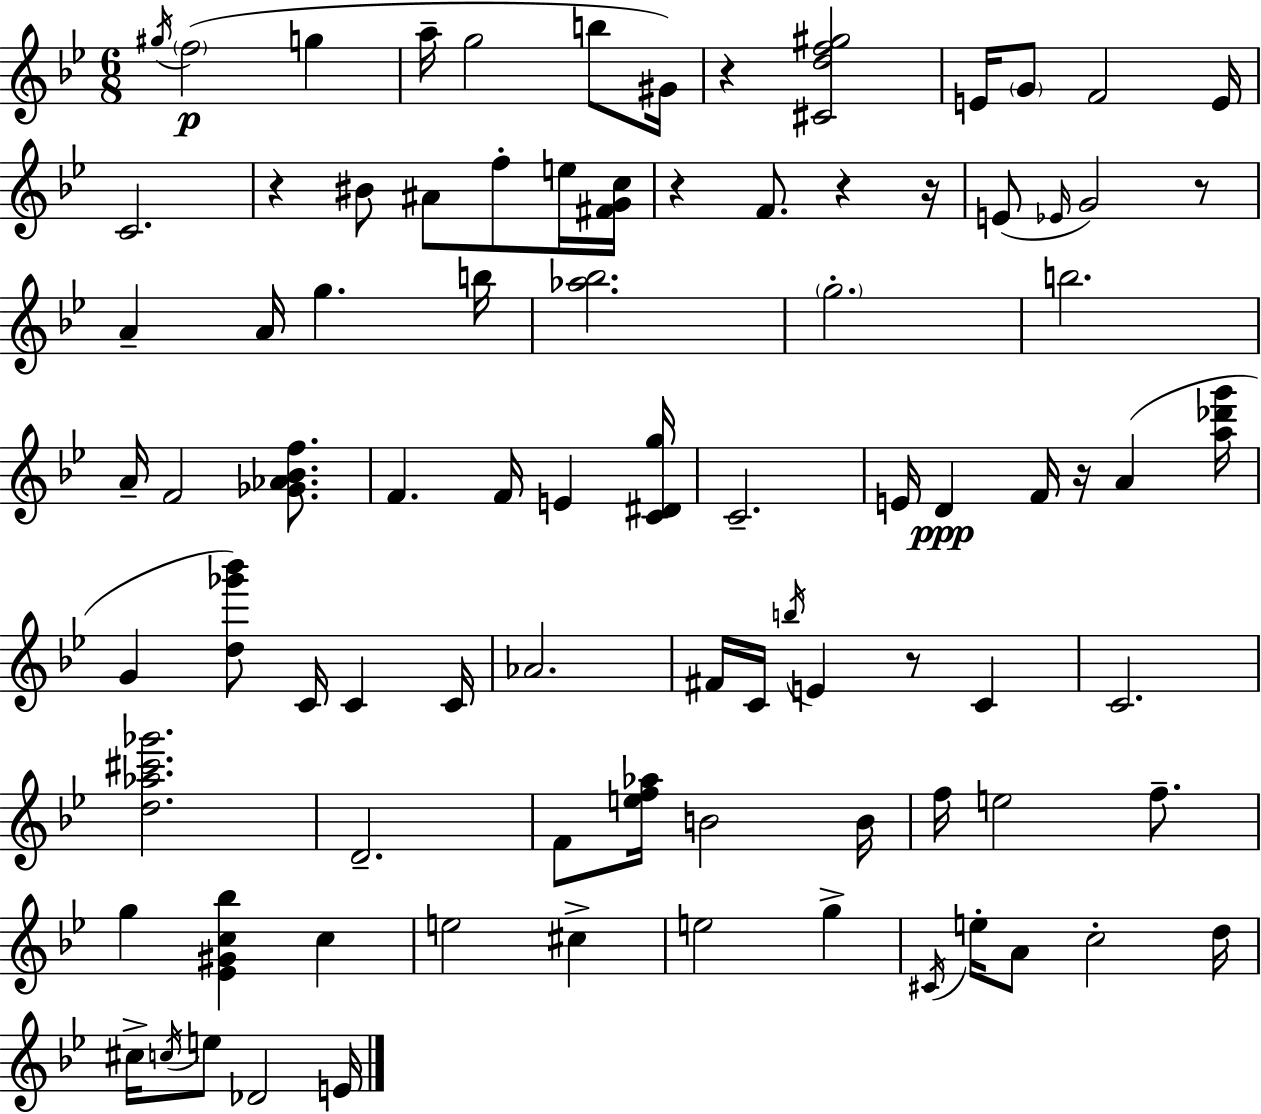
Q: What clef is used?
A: treble